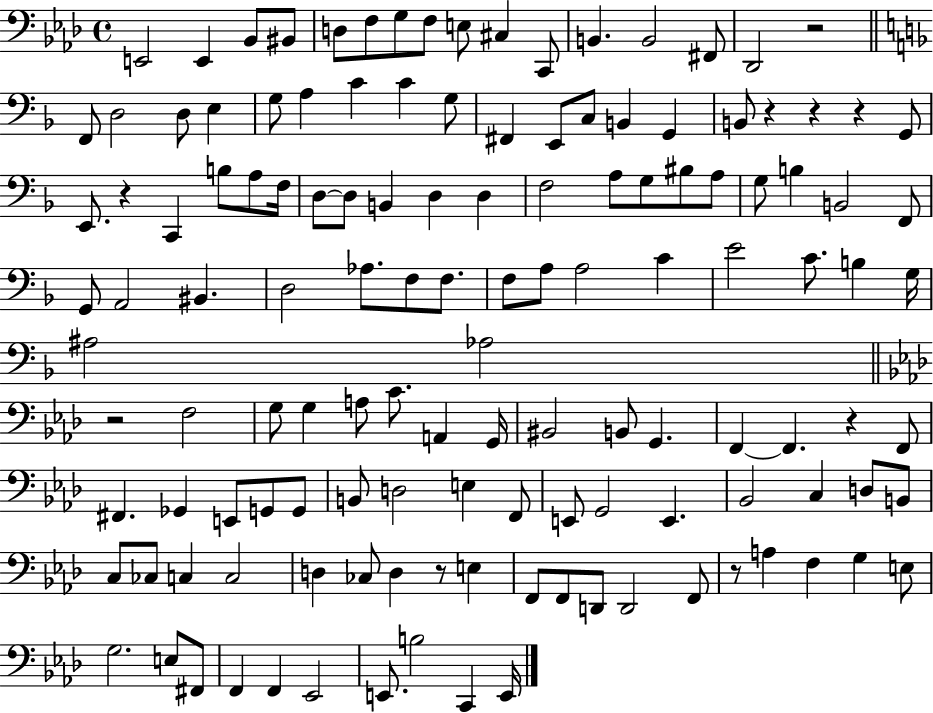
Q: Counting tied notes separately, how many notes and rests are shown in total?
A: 132